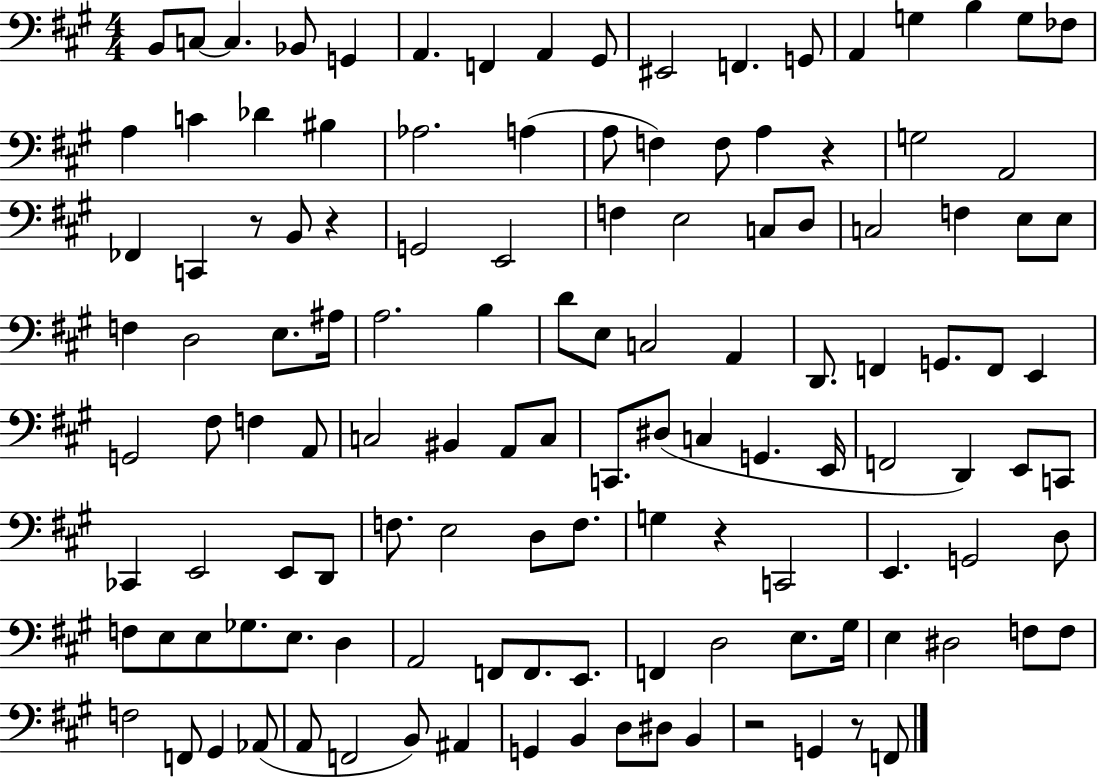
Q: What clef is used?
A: bass